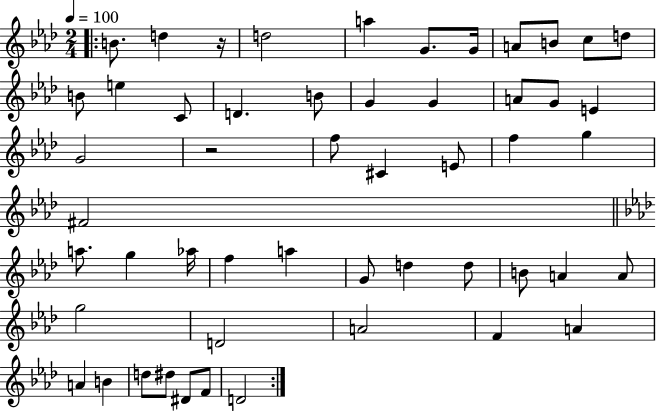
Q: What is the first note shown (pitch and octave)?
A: B4